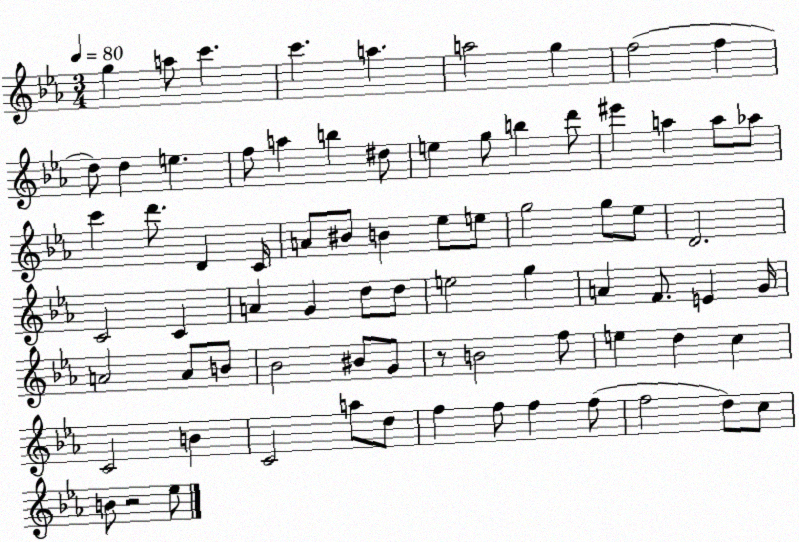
X:1
T:
M:3/4
L:1/8
Q:1/4=80
K:Eb
g2 =a c'3 | c'3 =a3 | =a4 g2 | (f4 f2 |
d) d2 =e3 | f =a2 =b2 ^d | =e2 g =b2 d' | ^e'2 =a2 =a _a |
c'2 d'3/2 D2 C/2 | =A ^B =B2 e =e | g4 g e | D6 |
C4 C2 | =A2 G2 d d | =e4 g2 | =A2 F3/2 =E2 G/2 |
=A4 =A =B | B4 ^B G | z =B4 f | =e2 d2 c2 |
C4 =B2 | C4 =a d | f2 f f2 (f | f4 d) c |
=B z4 e |]